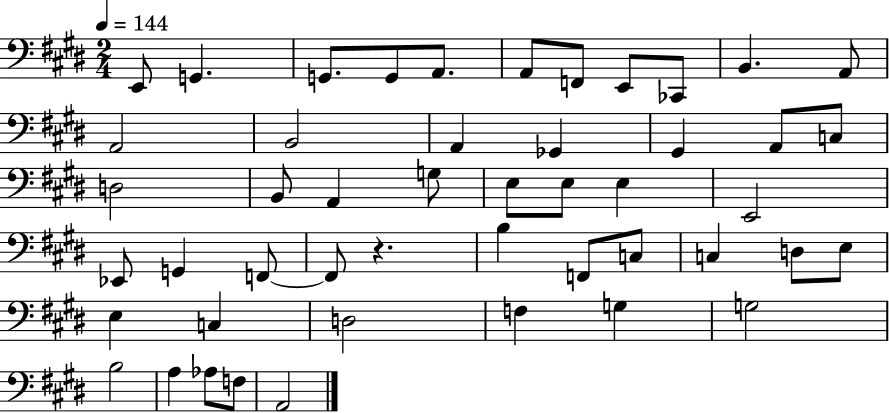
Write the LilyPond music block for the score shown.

{
  \clef bass
  \numericTimeSignature
  \time 2/4
  \key e \major
  \tempo 4 = 144
  e,8 g,4. | g,8. g,8 a,8. | a,8 f,8 e,8 ces,8 | b,4. a,8 | \break a,2 | b,2 | a,4 ges,4 | gis,4 a,8 c8 | \break d2 | b,8 a,4 g8 | e8 e8 e4 | e,2 | \break ees,8 g,4 f,8~ | f,8 r4. | b4 f,8 c8 | c4 d8 e8 | \break e4 c4 | d2 | f4 g4 | g2 | \break b2 | a4 aes8 f8 | a,2 | \bar "|."
}